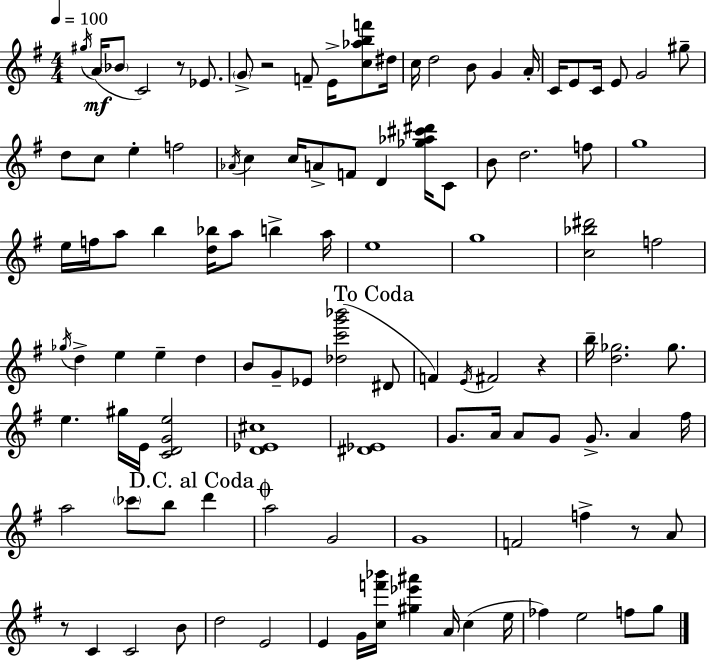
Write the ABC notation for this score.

X:1
T:
M:4/4
L:1/8
Q:1/4=100
K:G
{/^g/2} (!mf!A/2 _B C4) z _E3/2 | !accent!G z4 !tenuto!=F !accent!E/2 [c_ab=f'] ^d/2 | c/2 d4 B G2 .A/2 | C/2 E C/2 E G4 !tenuto!^g |
d c .e2 =f4 | {/_A/2} c2 c/2 !accent!=A =F D2 [_g_a^c'^d']/2 =C | B d6 =f | g8 |
e/2 =f/2 a b2 [d_b]/2 a !accent!=b2 a/2 | e8 | g8 | [c_b^d']4 =f4 |
{/_g/2} !accent!d2 e2 !tenuto!e2 d2 | B !tenuto!G _E ([_dc'g'_b']4 ^D "^To Coda"| =F2) {/E/2} ^F4 z2 | !tenuto!b/2 [d_g]6 _g3/2 |
e3 ^g/2 E/2 [CD=Ge]4 | [D_E^c]8 | [^D_E]8 | G3/2 A/2 A G !accent!G3/2 A2 f/2 |
a4 _c' b d'2 "^D.C. al Coda"| !coda!a4 G4 | G8 | =F4 !accent!=f2 z A |
z C2 C4 B | d4 E4 | E2 G/2 [c=f'_b']/2 [^g_e'^a']2 =A/2 (c2 =e/2 | _f2) e4 =f g |]